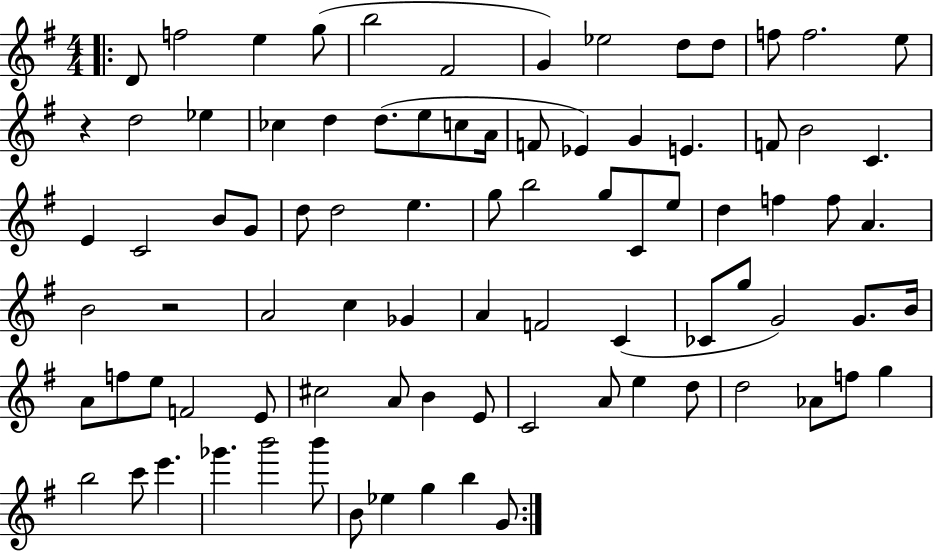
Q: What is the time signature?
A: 4/4